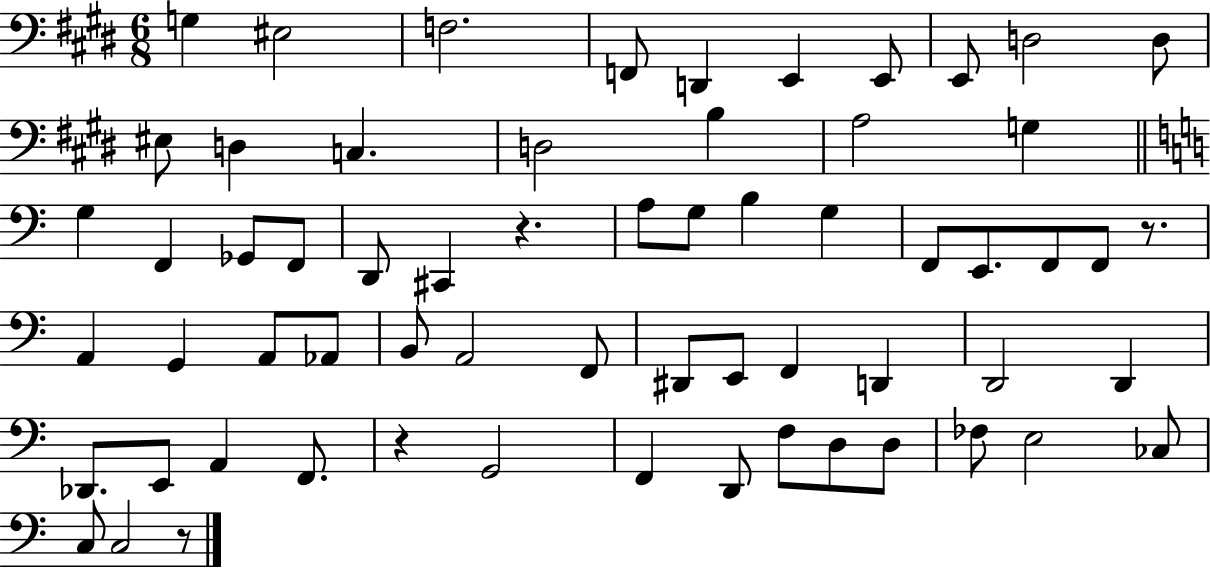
G3/q E#3/h F3/h. F2/e D2/q E2/q E2/e E2/e D3/h D3/e E#3/e D3/q C3/q. D3/h B3/q A3/h G3/q G3/q F2/q Gb2/e F2/e D2/e C#2/q R/q. A3/e G3/e B3/q G3/q F2/e E2/e. F2/e F2/e R/e. A2/q G2/q A2/e Ab2/e B2/e A2/h F2/e D#2/e E2/e F2/q D2/q D2/h D2/q Db2/e. E2/e A2/q F2/e. R/q G2/h F2/q D2/e F3/e D3/e D3/e Fb3/e E3/h Cb3/e C3/e C3/h R/e